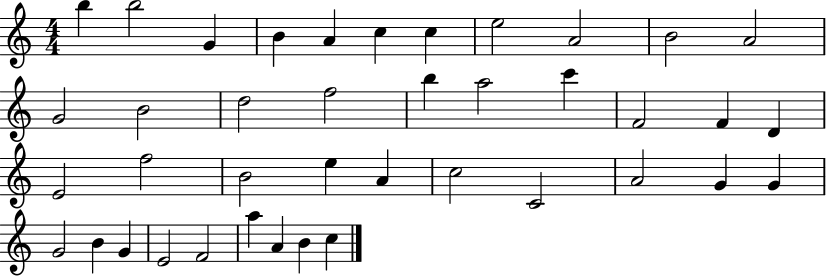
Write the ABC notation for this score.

X:1
T:
M:4/4
L:1/8
K:C
b2 b4 G2 | B2 A2 c2 c2 | e4 A4 | B4 A4 |
G4 B4 | d4 f4 | b2 a4 c'2 | F4 F2 D2 |
E4 f4 | B4 e2 A2 | c4 C4 | A4 G2 G2 |
G4 B2 G2 | E4 F4 | a2 A2 B2 c2 |]